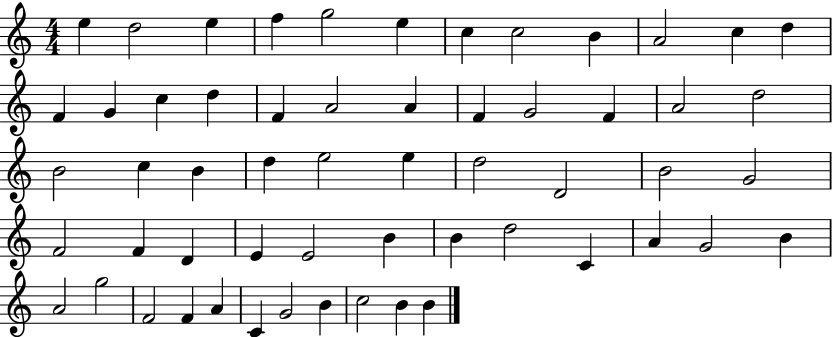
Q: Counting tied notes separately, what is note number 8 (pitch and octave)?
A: C5